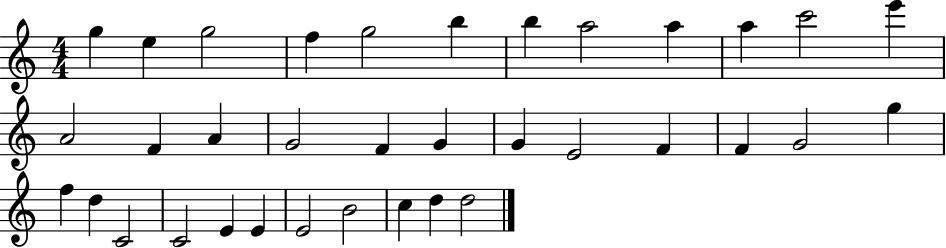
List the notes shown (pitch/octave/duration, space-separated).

G5/q E5/q G5/h F5/q G5/h B5/q B5/q A5/h A5/q A5/q C6/h E6/q A4/h F4/q A4/q G4/h F4/q G4/q G4/q E4/h F4/q F4/q G4/h G5/q F5/q D5/q C4/h C4/h E4/q E4/q E4/h B4/h C5/q D5/q D5/h